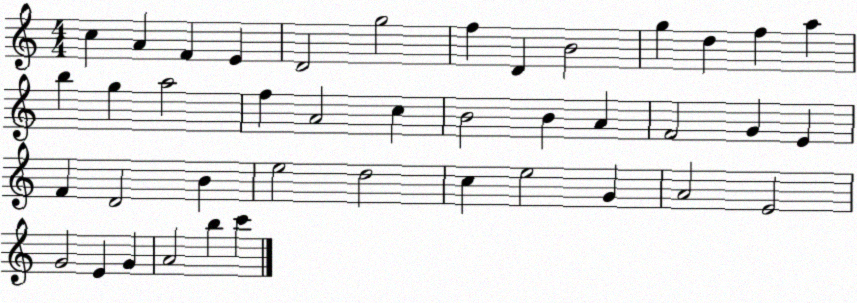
X:1
T:
M:4/4
L:1/8
K:C
c2 A2 F2 E2 | D4 g4 | f2 D2 B4 | g2 d2 f2 a2 |
b2 g2 a4 | f2 A4 c2 | B4 B2 A2 | F4 G2 E2 |
F2 D4 B2 | e4 d4 | c2 e4 G2 | A4 E4 |
G4 E2 G2 | A4 b2 c'2 |]